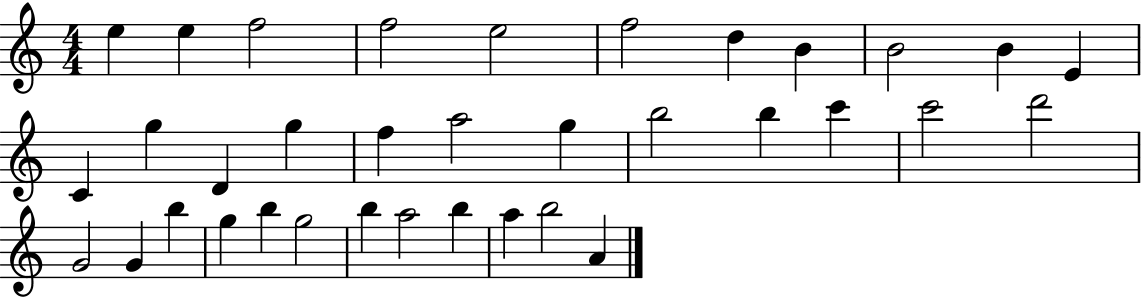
{
  \clef treble
  \numericTimeSignature
  \time 4/4
  \key c \major
  e''4 e''4 f''2 | f''2 e''2 | f''2 d''4 b'4 | b'2 b'4 e'4 | \break c'4 g''4 d'4 g''4 | f''4 a''2 g''4 | b''2 b''4 c'''4 | c'''2 d'''2 | \break g'2 g'4 b''4 | g''4 b''4 g''2 | b''4 a''2 b''4 | a''4 b''2 a'4 | \break \bar "|."
}